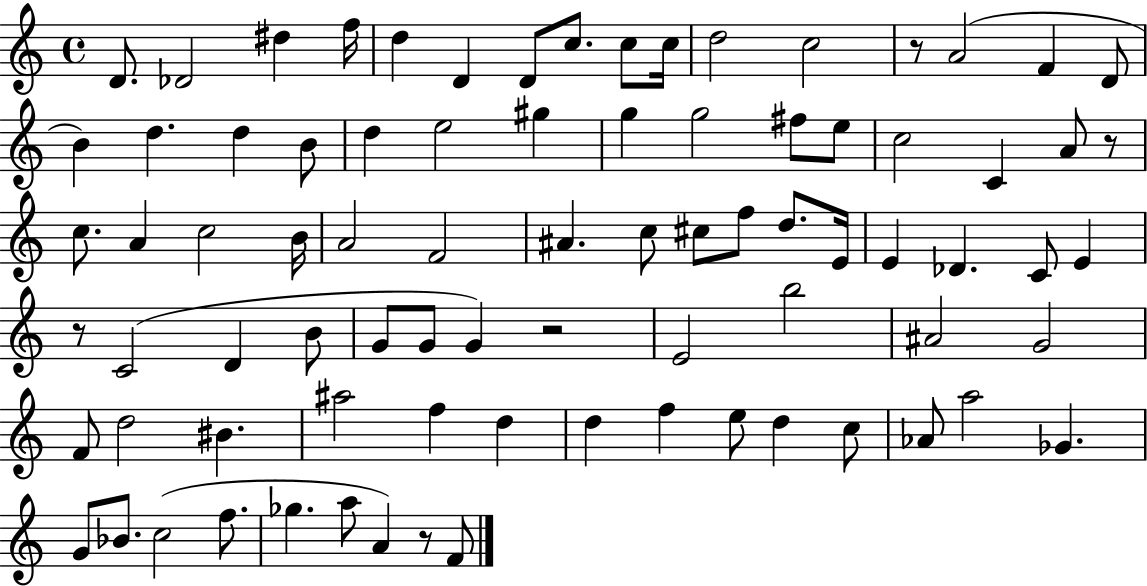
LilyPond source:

{
  \clef treble
  \time 4/4
  \defaultTimeSignature
  \key c \major
  d'8. des'2 dis''4 f''16 | d''4 d'4 d'8 c''8. c''8 c''16 | d''2 c''2 | r8 a'2( f'4 d'8 | \break b'4) d''4. d''4 b'8 | d''4 e''2 gis''4 | g''4 g''2 fis''8 e''8 | c''2 c'4 a'8 r8 | \break c''8. a'4 c''2 b'16 | a'2 f'2 | ais'4. c''8 cis''8 f''8 d''8. e'16 | e'4 des'4. c'8 e'4 | \break r8 c'2( d'4 b'8 | g'8 g'8 g'4) r2 | e'2 b''2 | ais'2 g'2 | \break f'8 d''2 bis'4. | ais''2 f''4 d''4 | d''4 f''4 e''8 d''4 c''8 | aes'8 a''2 ges'4. | \break g'8 bes'8. c''2( f''8. | ges''4. a''8 a'4) r8 f'8 | \bar "|."
}